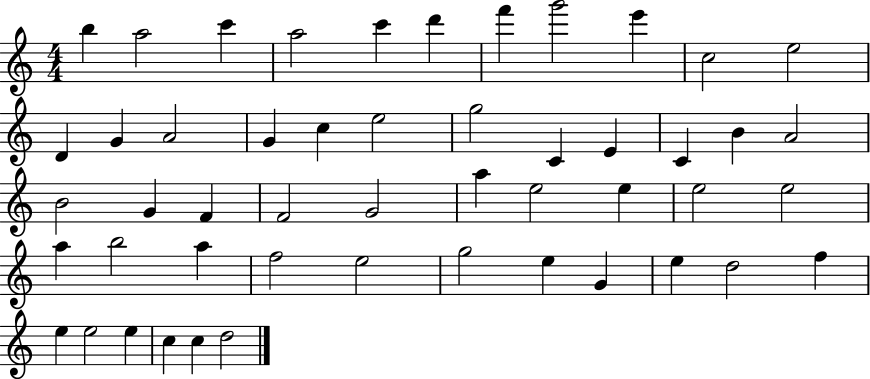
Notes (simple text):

B5/q A5/h C6/q A5/h C6/q D6/q F6/q G6/h E6/q C5/h E5/h D4/q G4/q A4/h G4/q C5/q E5/h G5/h C4/q E4/q C4/q B4/q A4/h B4/h G4/q F4/q F4/h G4/h A5/q E5/h E5/q E5/h E5/h A5/q B5/h A5/q F5/h E5/h G5/h E5/q G4/q E5/q D5/h F5/q E5/q E5/h E5/q C5/q C5/q D5/h